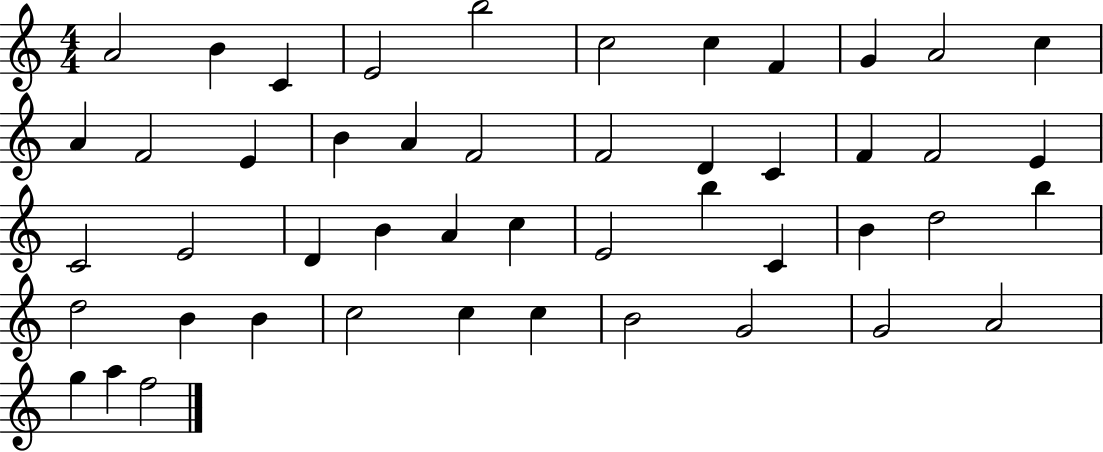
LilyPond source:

{
  \clef treble
  \numericTimeSignature
  \time 4/4
  \key c \major
  a'2 b'4 c'4 | e'2 b''2 | c''2 c''4 f'4 | g'4 a'2 c''4 | \break a'4 f'2 e'4 | b'4 a'4 f'2 | f'2 d'4 c'4 | f'4 f'2 e'4 | \break c'2 e'2 | d'4 b'4 a'4 c''4 | e'2 b''4 c'4 | b'4 d''2 b''4 | \break d''2 b'4 b'4 | c''2 c''4 c''4 | b'2 g'2 | g'2 a'2 | \break g''4 a''4 f''2 | \bar "|."
}